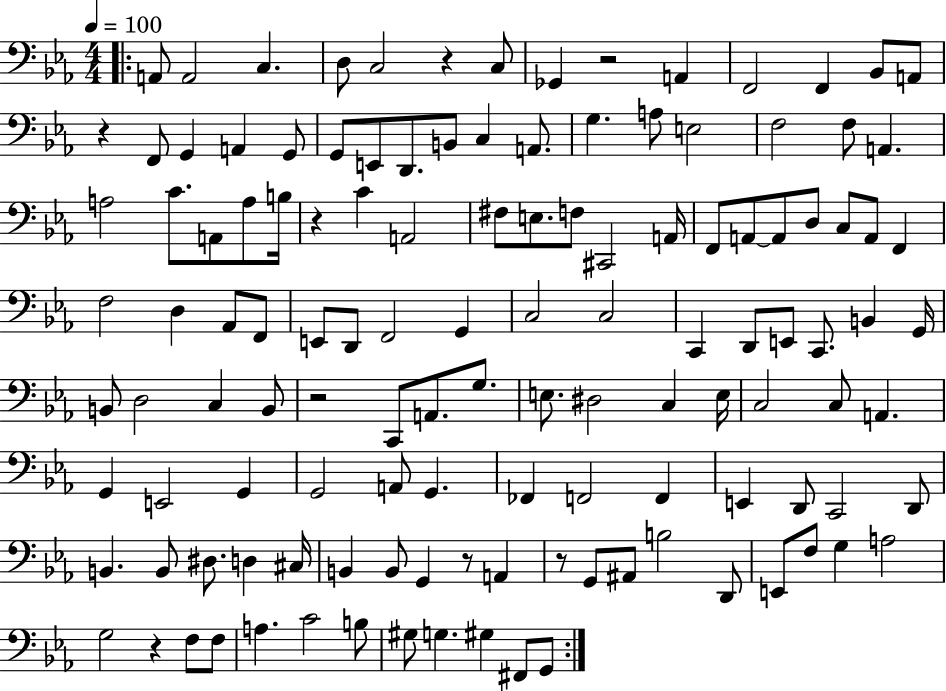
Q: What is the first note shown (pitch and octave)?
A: A2